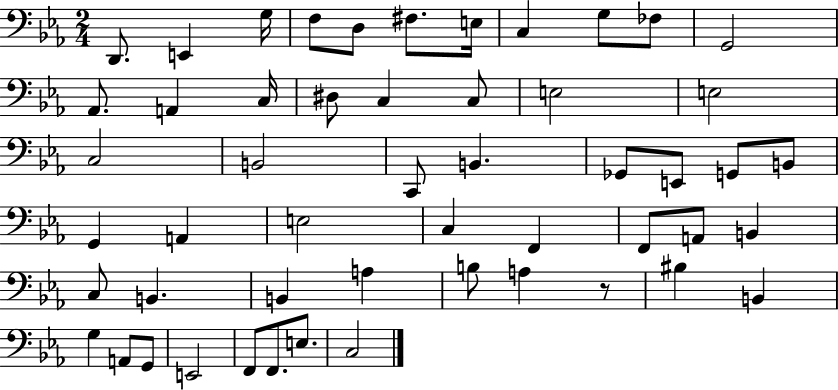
X:1
T:
M:2/4
L:1/8
K:Eb clef=bass
D,,3/2 =E,,2 G,/2 | F, D, ^F,3/2 =E,/2 | C,2 G, _F, | G,,4 |
A,,3/2 =A,,2 C,/2 | ^D, C,2 C, | =E,4 | =E,4 |
C,4 | =B,,4 | C,, =B,,3 | _G,, =E,, =G,, =B,, |
G,,2 =A,,2 | =E,4 | C,2 F,,2 | F,, =A,, =B,,2 |
C, =B,,3 | =B,,2 =A,2 | =B, =A,2 z | ^B,2 =B,,2 |
G,2 =A,, G,, | =E,,4 | F,, F,,3/2 =E,3/2 | C,4 |]